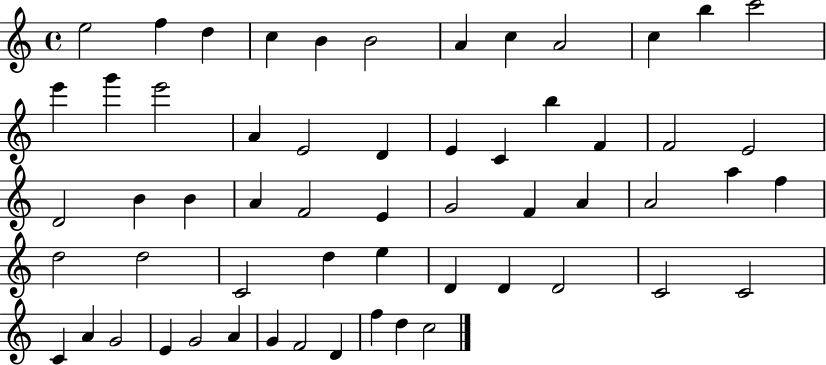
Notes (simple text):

E5/h F5/q D5/q C5/q B4/q B4/h A4/q C5/q A4/h C5/q B5/q C6/h E6/q G6/q E6/h A4/q E4/h D4/q E4/q C4/q B5/q F4/q F4/h E4/h D4/h B4/q B4/q A4/q F4/h E4/q G4/h F4/q A4/q A4/h A5/q F5/q D5/h D5/h C4/h D5/q E5/q D4/q D4/q D4/h C4/h C4/h C4/q A4/q G4/h E4/q G4/h A4/q G4/q F4/h D4/q F5/q D5/q C5/h